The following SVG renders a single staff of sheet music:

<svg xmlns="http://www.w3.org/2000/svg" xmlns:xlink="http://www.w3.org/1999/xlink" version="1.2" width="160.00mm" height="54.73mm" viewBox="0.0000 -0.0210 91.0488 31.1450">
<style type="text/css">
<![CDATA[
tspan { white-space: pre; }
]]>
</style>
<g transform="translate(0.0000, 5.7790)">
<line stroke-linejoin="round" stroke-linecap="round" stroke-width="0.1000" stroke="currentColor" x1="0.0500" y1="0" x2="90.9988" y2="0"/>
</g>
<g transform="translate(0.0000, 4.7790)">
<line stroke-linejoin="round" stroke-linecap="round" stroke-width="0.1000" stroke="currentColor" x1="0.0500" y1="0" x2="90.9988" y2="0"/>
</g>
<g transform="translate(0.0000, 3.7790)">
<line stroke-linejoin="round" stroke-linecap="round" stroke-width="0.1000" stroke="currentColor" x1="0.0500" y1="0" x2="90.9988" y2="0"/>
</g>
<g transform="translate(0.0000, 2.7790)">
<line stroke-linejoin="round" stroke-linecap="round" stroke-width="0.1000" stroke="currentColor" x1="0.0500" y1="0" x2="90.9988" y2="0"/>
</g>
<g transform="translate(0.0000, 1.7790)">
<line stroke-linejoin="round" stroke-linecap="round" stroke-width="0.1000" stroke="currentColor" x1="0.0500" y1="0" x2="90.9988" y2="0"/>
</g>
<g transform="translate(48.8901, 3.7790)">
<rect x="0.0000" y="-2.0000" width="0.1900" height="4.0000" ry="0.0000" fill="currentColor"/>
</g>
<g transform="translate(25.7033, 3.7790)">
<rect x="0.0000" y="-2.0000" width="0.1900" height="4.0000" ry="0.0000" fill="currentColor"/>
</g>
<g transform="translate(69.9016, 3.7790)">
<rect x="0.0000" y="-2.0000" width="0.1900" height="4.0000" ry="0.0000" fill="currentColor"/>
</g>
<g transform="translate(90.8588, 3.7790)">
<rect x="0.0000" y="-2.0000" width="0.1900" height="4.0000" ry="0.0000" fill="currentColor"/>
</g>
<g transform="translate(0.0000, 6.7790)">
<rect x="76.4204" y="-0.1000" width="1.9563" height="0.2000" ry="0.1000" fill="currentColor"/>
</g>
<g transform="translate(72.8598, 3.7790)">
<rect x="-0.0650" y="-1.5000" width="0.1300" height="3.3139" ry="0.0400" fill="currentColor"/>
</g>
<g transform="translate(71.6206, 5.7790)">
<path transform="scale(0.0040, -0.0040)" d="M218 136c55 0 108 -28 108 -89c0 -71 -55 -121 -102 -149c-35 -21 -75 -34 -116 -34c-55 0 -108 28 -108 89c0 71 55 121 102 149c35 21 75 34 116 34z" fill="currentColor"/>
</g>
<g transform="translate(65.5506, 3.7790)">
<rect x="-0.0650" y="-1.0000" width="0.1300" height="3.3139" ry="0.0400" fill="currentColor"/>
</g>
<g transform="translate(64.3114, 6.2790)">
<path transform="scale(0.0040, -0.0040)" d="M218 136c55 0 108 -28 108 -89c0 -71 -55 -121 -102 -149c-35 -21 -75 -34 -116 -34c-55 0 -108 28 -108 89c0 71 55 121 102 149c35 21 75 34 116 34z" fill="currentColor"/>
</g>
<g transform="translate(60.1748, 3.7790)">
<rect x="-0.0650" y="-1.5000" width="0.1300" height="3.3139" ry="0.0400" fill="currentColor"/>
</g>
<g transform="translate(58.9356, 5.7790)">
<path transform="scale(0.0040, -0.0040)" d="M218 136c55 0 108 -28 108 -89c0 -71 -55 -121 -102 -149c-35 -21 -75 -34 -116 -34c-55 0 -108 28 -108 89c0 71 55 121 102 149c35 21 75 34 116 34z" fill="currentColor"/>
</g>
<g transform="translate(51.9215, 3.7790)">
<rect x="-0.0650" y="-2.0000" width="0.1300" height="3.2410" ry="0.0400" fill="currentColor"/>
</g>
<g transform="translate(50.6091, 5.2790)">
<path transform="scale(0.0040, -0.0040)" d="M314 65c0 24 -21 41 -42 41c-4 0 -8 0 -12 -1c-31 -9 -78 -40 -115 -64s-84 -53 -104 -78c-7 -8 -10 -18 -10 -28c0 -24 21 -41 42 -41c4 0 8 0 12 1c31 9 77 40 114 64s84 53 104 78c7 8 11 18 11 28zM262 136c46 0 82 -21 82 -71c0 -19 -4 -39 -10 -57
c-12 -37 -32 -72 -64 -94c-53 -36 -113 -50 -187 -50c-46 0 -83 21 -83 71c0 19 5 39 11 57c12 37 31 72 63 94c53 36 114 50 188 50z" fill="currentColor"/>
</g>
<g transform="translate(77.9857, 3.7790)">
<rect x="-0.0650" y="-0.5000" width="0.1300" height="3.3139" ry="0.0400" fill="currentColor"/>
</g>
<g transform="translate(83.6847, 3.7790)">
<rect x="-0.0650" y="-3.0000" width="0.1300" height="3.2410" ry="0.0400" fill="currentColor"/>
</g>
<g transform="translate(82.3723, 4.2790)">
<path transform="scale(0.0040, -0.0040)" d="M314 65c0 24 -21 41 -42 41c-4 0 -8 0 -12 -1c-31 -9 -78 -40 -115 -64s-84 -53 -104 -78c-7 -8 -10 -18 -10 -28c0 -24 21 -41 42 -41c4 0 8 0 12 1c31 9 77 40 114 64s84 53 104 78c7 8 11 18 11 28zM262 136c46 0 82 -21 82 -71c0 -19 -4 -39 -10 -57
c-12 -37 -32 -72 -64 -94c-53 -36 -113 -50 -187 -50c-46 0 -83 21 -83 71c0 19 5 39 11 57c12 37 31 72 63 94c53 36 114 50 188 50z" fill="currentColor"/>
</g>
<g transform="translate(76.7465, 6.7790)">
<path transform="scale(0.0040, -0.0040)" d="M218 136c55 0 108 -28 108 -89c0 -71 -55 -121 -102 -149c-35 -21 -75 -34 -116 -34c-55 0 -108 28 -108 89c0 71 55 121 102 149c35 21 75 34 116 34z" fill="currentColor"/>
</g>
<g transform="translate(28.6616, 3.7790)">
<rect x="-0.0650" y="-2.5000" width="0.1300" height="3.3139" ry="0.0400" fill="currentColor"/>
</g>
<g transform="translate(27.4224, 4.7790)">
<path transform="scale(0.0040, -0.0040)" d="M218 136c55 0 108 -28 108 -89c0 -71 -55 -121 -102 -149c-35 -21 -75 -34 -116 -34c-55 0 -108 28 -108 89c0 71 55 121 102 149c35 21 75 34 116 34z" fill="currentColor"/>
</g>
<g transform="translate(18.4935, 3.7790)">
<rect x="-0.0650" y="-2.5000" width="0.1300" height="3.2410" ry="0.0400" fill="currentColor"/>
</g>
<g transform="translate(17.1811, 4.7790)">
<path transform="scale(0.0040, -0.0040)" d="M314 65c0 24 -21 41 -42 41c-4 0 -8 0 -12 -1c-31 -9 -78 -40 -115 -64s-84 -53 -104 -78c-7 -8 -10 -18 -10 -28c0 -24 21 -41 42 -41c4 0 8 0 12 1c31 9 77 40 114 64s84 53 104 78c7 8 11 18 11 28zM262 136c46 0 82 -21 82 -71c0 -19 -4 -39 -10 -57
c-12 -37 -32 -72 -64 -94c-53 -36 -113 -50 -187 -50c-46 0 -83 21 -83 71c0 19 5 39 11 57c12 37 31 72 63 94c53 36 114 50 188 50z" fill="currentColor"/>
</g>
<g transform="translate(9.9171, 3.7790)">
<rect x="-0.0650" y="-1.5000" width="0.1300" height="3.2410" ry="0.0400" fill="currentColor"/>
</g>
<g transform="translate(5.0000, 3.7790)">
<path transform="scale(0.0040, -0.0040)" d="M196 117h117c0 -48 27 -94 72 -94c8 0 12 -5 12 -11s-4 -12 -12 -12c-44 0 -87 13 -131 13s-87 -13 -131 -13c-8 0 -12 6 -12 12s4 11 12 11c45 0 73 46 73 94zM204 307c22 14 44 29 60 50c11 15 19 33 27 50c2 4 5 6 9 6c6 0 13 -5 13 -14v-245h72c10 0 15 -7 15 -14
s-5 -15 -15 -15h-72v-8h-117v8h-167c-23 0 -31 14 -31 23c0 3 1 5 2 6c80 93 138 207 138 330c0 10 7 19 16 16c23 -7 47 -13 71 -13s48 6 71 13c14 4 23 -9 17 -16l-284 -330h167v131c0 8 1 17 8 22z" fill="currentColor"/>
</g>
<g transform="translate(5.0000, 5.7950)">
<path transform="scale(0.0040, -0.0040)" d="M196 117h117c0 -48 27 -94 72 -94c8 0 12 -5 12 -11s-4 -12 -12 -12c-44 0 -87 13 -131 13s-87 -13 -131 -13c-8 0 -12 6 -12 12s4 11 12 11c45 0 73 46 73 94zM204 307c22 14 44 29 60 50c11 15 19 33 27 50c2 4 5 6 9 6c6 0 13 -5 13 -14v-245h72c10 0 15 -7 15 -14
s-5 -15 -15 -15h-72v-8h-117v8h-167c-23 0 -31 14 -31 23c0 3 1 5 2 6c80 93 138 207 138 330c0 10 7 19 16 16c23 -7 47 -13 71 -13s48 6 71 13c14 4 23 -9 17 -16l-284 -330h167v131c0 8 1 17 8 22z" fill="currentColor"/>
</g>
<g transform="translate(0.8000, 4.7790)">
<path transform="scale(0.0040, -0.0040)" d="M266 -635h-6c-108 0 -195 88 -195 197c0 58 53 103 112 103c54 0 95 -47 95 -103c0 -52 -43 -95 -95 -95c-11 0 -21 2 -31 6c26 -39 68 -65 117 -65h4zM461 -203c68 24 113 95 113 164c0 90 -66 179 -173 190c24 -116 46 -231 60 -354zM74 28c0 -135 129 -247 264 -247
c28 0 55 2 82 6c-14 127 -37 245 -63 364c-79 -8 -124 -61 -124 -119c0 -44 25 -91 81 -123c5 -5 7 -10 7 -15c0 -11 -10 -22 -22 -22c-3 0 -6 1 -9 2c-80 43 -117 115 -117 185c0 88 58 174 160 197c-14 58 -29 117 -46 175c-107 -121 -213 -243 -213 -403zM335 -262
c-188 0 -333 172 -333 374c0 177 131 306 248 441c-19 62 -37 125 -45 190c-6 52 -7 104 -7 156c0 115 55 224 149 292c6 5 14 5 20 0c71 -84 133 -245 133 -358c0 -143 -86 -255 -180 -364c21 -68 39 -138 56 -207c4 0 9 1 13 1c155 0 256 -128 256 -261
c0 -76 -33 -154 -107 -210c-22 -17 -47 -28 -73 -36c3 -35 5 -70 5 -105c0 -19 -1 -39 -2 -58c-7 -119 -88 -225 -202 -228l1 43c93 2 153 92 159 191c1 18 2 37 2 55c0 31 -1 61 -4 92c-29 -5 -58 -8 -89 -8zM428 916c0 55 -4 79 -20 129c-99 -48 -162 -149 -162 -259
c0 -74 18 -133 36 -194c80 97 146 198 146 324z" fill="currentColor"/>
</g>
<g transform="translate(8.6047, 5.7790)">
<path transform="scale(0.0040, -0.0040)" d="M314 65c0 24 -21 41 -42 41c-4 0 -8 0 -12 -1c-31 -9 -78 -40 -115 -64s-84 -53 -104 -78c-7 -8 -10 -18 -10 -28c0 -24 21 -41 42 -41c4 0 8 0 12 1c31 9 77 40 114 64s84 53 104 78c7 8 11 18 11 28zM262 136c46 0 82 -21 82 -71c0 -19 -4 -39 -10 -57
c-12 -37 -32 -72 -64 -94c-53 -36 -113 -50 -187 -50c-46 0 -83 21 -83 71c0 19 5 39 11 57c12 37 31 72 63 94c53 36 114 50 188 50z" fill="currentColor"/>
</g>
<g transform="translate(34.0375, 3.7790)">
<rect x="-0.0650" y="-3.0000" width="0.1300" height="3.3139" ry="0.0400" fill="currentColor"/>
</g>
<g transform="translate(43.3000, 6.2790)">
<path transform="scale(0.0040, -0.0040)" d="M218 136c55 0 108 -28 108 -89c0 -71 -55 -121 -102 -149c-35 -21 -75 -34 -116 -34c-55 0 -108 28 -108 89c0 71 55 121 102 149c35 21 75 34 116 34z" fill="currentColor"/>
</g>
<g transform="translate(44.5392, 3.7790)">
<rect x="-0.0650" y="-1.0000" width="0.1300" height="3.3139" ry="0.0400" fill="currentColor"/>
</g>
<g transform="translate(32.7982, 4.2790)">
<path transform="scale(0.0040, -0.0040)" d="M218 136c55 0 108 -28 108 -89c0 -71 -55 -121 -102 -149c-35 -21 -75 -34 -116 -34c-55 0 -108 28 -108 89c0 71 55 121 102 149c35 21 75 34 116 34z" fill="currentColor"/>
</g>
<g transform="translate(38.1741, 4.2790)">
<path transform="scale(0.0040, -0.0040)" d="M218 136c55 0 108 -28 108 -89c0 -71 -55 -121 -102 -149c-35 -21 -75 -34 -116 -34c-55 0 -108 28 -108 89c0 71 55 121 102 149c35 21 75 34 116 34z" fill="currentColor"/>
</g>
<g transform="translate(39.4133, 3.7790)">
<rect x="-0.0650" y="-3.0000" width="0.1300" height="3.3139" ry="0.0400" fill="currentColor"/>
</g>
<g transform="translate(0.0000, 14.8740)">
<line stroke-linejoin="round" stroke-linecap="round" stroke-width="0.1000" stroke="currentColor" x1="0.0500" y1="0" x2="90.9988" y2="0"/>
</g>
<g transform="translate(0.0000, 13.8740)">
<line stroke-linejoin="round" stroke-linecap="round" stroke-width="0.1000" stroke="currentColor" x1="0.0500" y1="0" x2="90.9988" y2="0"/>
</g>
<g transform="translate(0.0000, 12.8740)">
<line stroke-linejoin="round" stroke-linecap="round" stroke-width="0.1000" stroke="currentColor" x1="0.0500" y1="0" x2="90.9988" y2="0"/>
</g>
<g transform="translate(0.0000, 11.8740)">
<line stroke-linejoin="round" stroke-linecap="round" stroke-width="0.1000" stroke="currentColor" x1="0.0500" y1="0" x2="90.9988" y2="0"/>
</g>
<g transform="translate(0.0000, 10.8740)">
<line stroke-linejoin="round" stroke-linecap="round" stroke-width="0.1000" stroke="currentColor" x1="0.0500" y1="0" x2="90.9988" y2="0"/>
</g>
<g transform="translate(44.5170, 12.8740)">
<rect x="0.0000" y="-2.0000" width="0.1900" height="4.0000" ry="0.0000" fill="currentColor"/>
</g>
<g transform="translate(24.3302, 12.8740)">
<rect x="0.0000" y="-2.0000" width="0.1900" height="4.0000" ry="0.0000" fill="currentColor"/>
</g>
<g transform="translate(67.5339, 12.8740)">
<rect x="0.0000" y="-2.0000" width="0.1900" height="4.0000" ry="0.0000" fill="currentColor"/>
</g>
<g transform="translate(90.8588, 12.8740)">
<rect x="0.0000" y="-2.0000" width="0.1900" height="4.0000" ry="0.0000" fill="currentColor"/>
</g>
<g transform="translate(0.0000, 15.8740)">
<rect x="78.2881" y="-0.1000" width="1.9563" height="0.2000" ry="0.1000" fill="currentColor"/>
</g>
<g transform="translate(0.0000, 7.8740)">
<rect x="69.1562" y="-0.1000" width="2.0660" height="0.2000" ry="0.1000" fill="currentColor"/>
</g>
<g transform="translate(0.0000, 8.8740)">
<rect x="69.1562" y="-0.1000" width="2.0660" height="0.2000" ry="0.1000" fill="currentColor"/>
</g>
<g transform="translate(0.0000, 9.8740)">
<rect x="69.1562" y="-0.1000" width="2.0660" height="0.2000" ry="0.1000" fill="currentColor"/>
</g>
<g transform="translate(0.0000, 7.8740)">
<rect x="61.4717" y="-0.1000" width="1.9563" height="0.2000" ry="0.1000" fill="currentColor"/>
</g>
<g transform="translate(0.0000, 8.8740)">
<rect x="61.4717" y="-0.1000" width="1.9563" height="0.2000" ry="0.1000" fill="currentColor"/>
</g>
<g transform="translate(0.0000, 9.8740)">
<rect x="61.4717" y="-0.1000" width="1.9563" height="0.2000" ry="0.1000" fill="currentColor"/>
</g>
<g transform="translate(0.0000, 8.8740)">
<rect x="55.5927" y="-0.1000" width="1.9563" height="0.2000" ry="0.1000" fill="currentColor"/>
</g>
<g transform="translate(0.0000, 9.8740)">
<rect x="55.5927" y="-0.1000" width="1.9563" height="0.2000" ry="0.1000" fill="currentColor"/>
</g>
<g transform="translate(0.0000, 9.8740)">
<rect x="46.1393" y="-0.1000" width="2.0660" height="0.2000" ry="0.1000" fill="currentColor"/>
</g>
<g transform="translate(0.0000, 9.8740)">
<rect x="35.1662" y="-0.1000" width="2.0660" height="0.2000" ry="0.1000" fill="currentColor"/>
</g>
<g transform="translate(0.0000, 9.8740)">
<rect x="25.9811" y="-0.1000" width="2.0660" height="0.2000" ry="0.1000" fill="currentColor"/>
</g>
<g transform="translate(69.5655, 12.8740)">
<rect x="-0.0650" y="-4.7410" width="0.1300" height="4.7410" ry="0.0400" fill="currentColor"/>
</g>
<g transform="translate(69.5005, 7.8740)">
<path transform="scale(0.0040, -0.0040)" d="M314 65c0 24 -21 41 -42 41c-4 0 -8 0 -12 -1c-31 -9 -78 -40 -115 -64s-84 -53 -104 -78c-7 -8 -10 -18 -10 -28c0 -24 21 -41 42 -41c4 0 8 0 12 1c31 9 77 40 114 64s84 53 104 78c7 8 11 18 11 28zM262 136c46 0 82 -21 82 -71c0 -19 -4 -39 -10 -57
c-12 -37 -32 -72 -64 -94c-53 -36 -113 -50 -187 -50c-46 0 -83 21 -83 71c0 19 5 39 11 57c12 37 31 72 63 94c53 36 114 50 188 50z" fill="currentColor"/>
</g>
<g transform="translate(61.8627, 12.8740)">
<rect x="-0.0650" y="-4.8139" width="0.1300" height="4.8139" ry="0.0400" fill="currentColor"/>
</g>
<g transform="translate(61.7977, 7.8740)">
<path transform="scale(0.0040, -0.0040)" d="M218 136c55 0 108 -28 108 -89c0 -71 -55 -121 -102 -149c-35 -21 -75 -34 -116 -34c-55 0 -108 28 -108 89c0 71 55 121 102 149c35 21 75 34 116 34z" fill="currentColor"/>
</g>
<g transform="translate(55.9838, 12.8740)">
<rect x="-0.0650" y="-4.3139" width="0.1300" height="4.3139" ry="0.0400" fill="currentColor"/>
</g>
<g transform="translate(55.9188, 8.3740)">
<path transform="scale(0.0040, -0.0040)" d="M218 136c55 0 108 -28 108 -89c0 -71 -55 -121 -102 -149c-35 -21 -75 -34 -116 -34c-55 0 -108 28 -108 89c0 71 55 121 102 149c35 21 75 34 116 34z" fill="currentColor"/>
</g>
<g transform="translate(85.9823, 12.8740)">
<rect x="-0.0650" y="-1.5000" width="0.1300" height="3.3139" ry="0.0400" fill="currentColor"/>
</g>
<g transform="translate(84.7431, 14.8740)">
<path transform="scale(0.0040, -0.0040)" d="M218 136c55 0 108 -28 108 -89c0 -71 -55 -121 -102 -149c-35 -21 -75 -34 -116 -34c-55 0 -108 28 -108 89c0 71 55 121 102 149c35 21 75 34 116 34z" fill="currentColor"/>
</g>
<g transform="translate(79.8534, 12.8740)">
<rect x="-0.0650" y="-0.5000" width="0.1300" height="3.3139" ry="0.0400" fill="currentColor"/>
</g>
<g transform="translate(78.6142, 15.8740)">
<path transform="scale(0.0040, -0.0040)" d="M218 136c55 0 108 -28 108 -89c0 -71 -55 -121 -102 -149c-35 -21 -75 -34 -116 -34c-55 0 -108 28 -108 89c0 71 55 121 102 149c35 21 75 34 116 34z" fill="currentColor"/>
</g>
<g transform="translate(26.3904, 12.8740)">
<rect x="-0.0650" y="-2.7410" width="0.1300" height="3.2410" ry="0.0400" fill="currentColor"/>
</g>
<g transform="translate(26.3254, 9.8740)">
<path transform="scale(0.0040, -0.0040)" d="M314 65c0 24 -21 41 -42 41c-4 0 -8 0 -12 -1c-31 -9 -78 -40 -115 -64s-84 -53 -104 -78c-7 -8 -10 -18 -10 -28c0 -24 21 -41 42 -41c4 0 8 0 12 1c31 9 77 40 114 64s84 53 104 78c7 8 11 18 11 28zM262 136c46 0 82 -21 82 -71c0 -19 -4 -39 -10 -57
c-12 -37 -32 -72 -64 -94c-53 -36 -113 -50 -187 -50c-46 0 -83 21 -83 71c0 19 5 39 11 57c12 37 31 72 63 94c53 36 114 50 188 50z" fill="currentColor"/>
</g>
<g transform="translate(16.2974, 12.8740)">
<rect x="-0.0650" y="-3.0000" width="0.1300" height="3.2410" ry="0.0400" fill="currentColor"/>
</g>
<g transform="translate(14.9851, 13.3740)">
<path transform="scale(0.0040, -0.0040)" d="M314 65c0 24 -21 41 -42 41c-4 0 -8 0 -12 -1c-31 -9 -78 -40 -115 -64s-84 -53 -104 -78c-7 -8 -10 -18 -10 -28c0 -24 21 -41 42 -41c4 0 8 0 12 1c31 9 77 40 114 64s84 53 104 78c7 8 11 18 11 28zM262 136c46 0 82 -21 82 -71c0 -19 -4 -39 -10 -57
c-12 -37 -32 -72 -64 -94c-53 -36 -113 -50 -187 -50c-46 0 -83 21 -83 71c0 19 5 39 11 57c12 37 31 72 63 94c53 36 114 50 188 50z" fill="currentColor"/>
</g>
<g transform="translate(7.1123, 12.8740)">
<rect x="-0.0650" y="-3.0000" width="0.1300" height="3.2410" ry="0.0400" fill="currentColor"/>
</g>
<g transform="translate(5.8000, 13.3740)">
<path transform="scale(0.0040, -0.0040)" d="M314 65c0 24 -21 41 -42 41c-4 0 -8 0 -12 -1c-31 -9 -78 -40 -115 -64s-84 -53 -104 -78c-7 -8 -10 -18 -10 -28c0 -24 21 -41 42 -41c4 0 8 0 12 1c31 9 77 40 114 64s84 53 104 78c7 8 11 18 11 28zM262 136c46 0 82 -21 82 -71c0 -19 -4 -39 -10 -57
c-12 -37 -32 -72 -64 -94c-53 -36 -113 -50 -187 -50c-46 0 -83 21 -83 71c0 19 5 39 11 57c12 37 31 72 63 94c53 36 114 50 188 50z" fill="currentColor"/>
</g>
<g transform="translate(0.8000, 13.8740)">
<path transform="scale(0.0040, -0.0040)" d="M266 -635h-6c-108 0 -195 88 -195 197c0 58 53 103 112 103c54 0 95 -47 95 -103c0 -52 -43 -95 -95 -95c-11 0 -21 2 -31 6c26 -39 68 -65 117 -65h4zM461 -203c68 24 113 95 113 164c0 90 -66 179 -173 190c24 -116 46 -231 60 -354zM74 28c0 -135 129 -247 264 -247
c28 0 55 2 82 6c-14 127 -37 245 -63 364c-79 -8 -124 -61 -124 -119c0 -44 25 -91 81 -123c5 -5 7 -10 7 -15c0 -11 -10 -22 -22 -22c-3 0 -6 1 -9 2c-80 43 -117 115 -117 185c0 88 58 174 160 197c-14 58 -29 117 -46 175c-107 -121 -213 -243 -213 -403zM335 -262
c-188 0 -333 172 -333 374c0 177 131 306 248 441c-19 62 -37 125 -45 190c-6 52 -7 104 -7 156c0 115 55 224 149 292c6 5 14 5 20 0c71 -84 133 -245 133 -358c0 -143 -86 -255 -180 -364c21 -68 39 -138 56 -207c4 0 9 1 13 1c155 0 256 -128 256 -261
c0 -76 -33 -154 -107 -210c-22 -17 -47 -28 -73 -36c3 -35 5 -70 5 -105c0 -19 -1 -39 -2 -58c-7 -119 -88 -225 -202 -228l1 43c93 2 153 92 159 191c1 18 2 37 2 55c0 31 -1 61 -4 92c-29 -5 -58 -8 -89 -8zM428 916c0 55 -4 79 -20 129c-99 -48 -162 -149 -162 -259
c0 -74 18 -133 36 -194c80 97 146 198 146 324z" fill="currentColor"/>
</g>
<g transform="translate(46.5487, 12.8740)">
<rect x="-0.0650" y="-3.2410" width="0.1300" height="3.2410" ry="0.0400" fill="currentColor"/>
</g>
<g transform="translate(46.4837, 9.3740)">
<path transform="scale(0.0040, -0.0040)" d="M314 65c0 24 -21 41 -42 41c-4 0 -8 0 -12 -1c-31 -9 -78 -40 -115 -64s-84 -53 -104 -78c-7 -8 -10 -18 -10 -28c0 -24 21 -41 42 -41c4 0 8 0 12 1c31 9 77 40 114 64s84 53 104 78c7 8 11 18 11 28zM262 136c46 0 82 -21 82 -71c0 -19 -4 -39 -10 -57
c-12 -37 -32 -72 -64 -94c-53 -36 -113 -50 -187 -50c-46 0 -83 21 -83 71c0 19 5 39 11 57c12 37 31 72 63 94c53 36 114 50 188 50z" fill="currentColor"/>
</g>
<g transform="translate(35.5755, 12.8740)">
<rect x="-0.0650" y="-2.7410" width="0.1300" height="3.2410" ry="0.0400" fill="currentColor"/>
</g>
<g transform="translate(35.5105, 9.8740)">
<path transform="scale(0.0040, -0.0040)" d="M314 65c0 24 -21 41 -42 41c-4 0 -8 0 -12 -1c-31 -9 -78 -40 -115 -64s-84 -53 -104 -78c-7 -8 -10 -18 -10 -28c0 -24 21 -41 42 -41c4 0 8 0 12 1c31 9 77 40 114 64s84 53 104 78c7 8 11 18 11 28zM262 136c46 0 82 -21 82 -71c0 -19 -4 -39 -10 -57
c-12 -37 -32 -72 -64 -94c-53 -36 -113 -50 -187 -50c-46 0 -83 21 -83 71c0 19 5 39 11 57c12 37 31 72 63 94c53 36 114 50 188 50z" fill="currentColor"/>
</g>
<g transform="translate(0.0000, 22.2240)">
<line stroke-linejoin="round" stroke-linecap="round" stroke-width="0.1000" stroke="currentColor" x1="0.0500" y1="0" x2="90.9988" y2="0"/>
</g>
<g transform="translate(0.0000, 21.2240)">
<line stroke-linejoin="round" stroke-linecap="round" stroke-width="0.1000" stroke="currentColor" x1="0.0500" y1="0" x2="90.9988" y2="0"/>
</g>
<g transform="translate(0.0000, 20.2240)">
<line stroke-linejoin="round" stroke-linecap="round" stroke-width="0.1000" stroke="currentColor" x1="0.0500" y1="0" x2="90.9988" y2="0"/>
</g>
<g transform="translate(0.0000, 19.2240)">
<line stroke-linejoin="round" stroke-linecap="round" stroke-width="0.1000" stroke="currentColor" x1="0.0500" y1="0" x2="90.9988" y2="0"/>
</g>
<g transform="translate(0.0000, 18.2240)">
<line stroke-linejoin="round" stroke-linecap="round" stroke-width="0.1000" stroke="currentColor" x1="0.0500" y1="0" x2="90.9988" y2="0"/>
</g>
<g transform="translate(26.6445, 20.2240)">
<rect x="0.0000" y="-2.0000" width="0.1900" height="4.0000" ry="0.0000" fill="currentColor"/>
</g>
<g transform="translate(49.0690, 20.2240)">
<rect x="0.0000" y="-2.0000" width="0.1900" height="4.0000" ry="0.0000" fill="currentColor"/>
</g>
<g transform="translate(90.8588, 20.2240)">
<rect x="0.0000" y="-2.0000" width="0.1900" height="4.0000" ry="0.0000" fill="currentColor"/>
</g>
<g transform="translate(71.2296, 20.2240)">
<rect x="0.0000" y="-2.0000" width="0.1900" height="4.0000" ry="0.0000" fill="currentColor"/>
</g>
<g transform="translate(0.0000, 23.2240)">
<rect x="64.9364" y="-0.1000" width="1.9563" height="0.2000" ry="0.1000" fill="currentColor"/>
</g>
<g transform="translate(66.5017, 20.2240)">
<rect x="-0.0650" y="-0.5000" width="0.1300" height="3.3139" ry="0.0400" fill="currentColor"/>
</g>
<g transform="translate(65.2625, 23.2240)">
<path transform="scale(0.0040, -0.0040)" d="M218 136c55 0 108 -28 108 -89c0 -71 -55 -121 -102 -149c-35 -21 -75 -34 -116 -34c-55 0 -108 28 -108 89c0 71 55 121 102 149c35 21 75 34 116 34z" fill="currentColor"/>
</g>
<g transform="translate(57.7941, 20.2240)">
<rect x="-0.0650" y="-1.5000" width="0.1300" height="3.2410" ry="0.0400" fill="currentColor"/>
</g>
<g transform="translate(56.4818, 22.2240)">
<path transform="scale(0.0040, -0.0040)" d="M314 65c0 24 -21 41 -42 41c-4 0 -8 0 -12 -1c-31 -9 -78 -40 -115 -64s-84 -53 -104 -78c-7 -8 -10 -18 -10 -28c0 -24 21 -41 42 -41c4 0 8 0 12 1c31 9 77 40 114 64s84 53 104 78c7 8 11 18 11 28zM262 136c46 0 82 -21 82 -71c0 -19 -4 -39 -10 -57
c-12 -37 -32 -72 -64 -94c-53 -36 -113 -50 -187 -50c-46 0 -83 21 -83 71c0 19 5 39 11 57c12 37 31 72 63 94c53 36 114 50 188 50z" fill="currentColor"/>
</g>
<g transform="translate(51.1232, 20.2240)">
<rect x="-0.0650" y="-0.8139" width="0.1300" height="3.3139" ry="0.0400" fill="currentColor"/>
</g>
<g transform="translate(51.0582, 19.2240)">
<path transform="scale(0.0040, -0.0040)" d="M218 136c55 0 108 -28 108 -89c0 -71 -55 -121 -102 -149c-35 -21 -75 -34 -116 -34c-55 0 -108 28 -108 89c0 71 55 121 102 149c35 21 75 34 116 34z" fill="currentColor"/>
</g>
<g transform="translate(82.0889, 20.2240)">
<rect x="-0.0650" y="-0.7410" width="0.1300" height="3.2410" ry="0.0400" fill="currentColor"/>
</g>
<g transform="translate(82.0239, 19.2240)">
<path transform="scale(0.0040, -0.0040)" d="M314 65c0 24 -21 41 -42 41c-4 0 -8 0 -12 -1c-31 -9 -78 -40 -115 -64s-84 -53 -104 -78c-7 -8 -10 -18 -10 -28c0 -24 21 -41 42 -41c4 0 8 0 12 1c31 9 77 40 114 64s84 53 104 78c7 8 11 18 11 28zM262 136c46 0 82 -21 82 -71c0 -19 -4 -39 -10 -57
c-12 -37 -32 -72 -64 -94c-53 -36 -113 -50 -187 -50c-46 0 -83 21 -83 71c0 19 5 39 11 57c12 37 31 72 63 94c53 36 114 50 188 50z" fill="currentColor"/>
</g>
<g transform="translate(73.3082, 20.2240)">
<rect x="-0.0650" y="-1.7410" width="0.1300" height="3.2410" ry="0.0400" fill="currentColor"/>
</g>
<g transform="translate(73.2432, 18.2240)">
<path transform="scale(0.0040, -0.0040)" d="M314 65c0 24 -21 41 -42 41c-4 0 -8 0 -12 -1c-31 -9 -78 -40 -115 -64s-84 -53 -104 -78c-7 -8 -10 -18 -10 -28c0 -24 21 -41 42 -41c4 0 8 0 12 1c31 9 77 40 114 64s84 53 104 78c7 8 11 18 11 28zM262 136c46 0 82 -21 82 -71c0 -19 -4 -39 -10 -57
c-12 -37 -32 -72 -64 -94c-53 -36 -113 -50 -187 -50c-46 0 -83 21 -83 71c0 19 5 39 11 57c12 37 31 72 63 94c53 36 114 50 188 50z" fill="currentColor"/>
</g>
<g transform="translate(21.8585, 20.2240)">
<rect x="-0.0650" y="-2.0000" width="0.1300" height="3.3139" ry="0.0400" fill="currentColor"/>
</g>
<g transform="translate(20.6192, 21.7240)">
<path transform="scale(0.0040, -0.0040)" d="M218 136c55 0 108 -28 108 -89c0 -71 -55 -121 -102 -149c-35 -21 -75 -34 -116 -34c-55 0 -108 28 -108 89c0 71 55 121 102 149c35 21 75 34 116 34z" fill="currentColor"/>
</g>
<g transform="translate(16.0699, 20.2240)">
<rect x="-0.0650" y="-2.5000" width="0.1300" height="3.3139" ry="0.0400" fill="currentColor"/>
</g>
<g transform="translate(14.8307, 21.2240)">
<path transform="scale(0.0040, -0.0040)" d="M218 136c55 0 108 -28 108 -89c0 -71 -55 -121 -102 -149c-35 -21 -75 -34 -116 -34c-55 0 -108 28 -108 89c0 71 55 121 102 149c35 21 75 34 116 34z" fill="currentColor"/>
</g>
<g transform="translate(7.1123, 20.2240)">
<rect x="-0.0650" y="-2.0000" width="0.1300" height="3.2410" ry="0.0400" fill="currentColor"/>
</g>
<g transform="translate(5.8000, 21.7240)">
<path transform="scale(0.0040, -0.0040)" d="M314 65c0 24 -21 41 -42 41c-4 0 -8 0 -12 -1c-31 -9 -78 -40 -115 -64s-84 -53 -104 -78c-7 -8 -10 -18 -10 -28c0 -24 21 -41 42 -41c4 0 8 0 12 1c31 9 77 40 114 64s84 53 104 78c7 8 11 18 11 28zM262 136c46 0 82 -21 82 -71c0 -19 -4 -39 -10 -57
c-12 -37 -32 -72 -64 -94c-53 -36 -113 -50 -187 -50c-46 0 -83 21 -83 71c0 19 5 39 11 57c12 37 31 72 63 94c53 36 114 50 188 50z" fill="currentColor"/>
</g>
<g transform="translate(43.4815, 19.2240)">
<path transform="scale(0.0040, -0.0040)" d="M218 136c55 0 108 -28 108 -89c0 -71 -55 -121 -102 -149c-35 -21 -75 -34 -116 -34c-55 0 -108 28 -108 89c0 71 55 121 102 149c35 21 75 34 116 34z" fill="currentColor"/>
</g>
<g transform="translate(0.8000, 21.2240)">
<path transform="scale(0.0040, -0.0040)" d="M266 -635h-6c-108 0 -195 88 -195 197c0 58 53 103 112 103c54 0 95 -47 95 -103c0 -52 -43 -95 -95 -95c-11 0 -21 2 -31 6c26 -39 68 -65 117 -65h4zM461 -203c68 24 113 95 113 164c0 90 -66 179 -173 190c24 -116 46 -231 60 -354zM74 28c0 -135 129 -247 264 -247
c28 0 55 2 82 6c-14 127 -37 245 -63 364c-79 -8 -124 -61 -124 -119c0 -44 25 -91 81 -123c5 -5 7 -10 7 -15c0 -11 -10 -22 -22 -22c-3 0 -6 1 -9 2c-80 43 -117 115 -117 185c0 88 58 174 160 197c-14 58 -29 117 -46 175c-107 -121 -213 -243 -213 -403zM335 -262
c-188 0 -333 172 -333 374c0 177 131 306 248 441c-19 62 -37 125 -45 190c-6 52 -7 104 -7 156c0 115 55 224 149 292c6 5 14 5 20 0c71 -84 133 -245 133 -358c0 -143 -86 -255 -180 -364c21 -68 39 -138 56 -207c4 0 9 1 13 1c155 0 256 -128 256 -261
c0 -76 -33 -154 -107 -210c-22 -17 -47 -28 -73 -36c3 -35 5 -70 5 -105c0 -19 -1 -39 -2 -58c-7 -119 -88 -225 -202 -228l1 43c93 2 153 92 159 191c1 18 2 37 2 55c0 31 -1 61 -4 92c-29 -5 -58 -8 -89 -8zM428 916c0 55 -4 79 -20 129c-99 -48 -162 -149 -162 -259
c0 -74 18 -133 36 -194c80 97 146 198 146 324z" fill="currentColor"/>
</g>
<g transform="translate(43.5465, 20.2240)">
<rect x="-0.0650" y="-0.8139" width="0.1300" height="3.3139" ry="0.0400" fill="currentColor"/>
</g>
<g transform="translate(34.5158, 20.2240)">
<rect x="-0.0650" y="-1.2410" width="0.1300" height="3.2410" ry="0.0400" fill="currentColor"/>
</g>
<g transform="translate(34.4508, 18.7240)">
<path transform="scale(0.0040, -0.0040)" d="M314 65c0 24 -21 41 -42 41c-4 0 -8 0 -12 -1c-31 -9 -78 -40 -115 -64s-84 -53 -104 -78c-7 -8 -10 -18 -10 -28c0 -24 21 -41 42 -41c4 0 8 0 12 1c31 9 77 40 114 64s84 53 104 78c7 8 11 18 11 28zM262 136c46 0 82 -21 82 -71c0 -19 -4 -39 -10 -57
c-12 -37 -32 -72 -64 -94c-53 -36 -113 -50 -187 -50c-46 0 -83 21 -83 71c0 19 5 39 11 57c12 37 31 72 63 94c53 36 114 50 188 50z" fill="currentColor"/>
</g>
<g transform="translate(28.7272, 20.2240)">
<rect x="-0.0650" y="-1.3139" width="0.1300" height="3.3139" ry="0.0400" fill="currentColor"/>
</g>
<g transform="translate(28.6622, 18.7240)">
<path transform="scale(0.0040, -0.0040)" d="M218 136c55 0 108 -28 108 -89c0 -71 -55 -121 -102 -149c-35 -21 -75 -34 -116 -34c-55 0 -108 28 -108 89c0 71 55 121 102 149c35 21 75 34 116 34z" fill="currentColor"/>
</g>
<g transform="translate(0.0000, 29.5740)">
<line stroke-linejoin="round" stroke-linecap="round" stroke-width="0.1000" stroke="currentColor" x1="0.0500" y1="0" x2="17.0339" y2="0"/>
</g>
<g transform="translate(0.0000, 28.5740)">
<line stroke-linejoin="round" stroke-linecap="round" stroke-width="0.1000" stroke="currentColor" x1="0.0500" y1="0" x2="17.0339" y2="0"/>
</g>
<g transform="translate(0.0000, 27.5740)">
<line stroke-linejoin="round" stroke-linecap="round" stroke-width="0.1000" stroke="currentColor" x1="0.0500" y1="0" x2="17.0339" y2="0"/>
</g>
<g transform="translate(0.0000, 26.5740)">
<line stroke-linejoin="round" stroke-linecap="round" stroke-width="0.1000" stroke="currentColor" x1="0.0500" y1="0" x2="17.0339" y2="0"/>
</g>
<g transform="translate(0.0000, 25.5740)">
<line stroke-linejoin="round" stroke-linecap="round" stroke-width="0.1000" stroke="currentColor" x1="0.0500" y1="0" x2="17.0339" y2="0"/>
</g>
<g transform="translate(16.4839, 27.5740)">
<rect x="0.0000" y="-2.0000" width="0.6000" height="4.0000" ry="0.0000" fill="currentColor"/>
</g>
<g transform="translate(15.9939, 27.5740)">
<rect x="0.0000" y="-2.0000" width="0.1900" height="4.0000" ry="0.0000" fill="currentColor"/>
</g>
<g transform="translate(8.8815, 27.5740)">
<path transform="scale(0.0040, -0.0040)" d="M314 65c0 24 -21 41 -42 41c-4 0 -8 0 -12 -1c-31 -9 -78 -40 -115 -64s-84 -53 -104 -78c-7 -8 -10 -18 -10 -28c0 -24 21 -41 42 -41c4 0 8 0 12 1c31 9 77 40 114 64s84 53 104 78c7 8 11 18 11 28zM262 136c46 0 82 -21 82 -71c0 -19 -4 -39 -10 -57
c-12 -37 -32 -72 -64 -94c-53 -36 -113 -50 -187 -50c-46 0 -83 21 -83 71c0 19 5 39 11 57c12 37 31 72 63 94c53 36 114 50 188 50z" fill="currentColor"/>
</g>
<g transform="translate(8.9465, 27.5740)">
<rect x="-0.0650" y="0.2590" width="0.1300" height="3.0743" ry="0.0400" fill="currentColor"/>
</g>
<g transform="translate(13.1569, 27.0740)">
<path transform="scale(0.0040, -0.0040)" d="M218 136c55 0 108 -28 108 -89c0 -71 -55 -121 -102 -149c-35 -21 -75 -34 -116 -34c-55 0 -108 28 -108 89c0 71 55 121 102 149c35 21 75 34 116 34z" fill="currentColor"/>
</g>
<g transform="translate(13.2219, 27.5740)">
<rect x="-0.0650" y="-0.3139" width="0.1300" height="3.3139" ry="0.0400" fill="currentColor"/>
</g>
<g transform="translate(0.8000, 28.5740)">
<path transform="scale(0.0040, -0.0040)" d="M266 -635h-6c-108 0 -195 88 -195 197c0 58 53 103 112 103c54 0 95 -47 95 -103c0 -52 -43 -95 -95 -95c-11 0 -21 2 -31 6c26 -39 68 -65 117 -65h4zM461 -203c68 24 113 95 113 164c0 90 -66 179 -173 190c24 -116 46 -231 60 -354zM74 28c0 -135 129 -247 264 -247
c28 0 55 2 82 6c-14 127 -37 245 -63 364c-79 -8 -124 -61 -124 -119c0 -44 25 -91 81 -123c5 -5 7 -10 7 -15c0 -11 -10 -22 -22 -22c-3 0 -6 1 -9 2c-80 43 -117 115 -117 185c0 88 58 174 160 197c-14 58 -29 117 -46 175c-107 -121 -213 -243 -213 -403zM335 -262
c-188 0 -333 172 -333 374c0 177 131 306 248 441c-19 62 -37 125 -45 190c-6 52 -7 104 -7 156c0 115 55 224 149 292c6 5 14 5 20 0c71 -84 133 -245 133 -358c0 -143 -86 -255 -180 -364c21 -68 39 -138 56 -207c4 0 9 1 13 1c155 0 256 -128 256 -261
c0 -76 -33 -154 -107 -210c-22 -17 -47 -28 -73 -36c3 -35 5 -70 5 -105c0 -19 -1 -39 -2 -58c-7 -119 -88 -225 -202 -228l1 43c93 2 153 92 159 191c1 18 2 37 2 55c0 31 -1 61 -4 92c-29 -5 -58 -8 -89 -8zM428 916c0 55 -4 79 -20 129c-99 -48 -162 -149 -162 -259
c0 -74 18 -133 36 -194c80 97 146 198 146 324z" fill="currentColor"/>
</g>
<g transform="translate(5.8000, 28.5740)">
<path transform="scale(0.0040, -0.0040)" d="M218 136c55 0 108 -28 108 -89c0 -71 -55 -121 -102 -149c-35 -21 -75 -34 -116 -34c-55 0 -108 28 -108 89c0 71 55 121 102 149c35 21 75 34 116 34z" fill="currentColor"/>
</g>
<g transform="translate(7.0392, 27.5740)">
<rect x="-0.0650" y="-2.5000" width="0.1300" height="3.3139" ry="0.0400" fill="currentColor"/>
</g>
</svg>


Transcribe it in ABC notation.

X:1
T:
M:4/4
L:1/8
K:C
E4 G4 | G2 A2 A2 D2 | F4 E2 D2 | E2 C2 A4 |
A4 A4 | a4 a4 | b4 d'2 e'2 | e'4 C2 E2 |
F4 G2 F2 | e2 e4 d2 | d2 E4 C2 | f4 d4 |
G2 B4 c2 |]